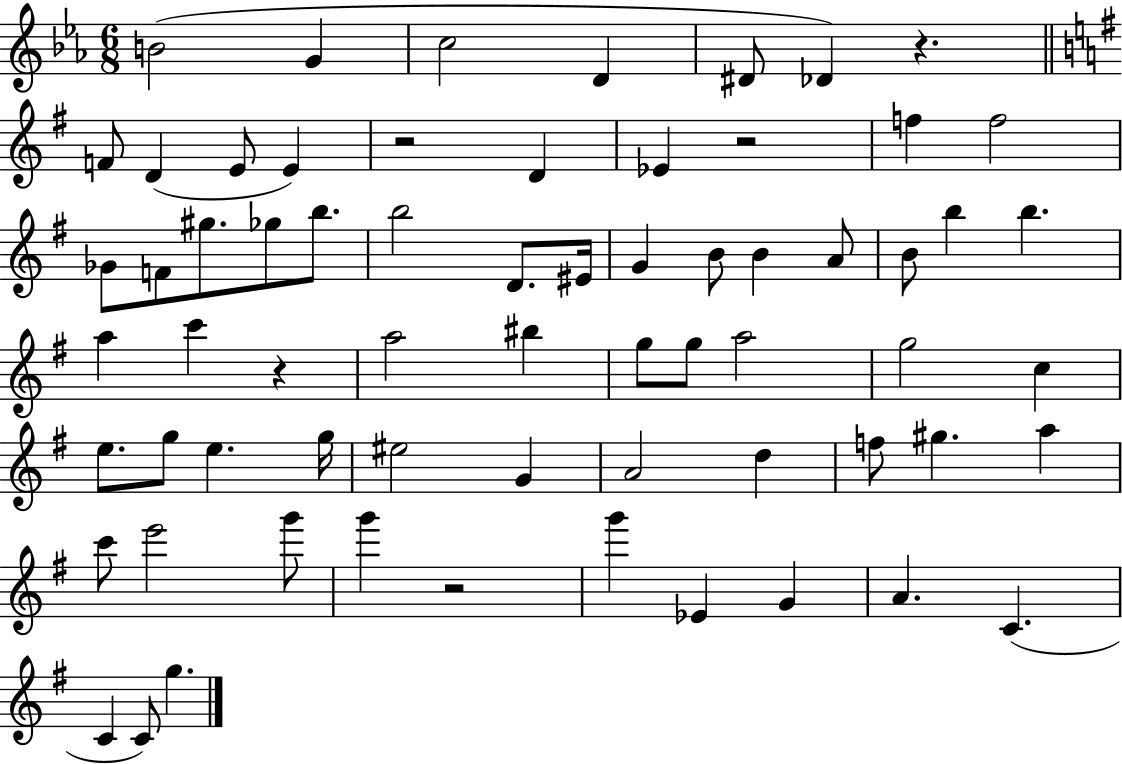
X:1
T:
M:6/8
L:1/8
K:Eb
(=B4 G2 | c4 D2 | ^D _D2) z3 ||
K:G
=F (D2 E E2) | z4 D2 | _E2 z4 | =f2 =f4 |
_G =F ^g3/2 _g b3/2 | b4 D3/2 ^E/2 | G2 B B2 A | B b2 b3 |
a2 c'2 z2 | a4 ^b2 | g g a4 | g4 c2 |
e3/2 g e3 g/2 | ^e4 G2 | A4 d2 | =f ^g3 a2 |
c' e'4 g' | g'2 z4 | g'2 _E2 G2 | A3 (C3 |
C2 C) g3 |]